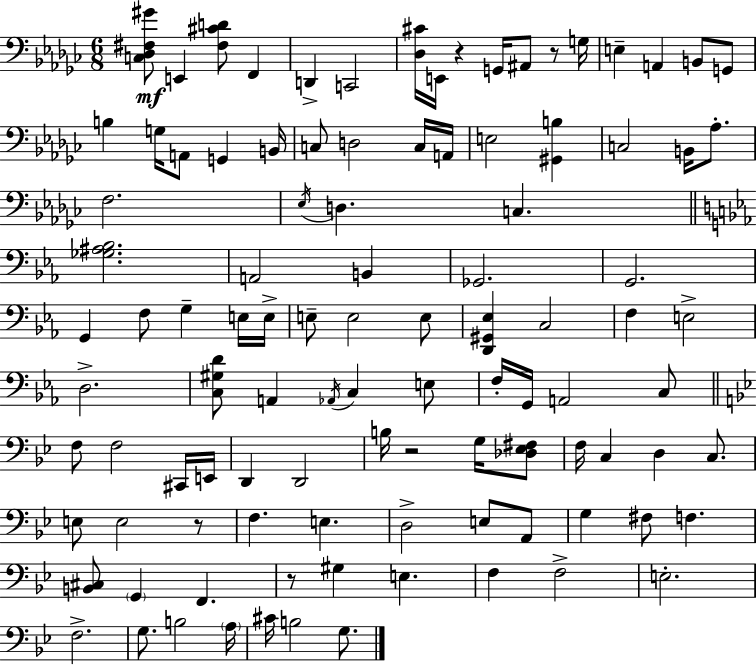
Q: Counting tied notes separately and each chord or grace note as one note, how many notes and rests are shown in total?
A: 103